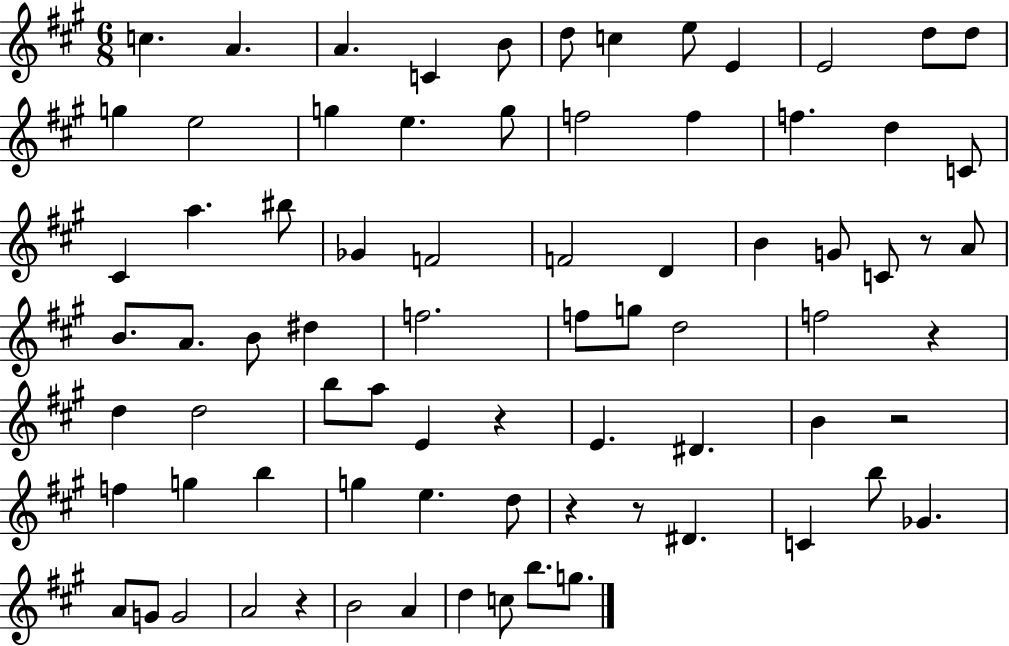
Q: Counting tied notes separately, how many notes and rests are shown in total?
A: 77